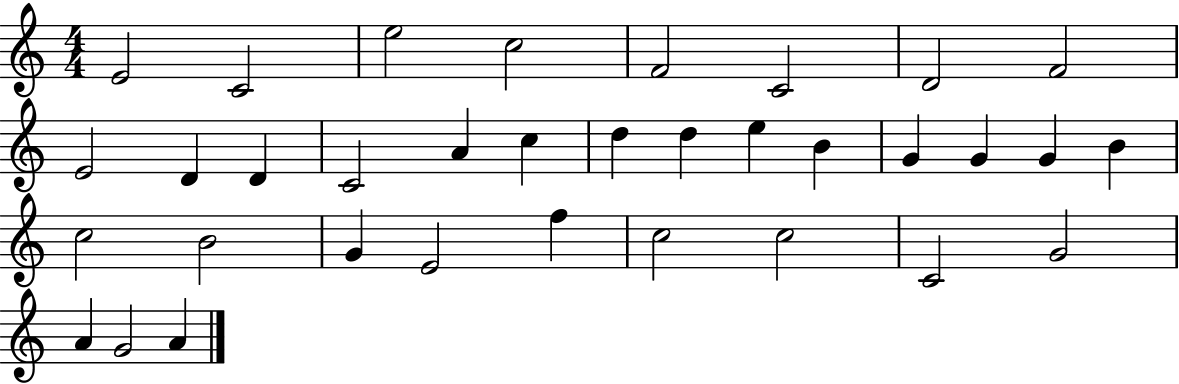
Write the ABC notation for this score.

X:1
T:
M:4/4
L:1/8
K:C
E4 C4 | e4 c4 | F4 C4 | D4 F4 |
E4 D2 D2 | C4 A2 c2 | d2 d2 e2 B2 | G2 G2 G2 B2 |
c4 B4 | G2 E4 f2 | c4 c4 | C4 G4 |
A2 G4 A2 |]